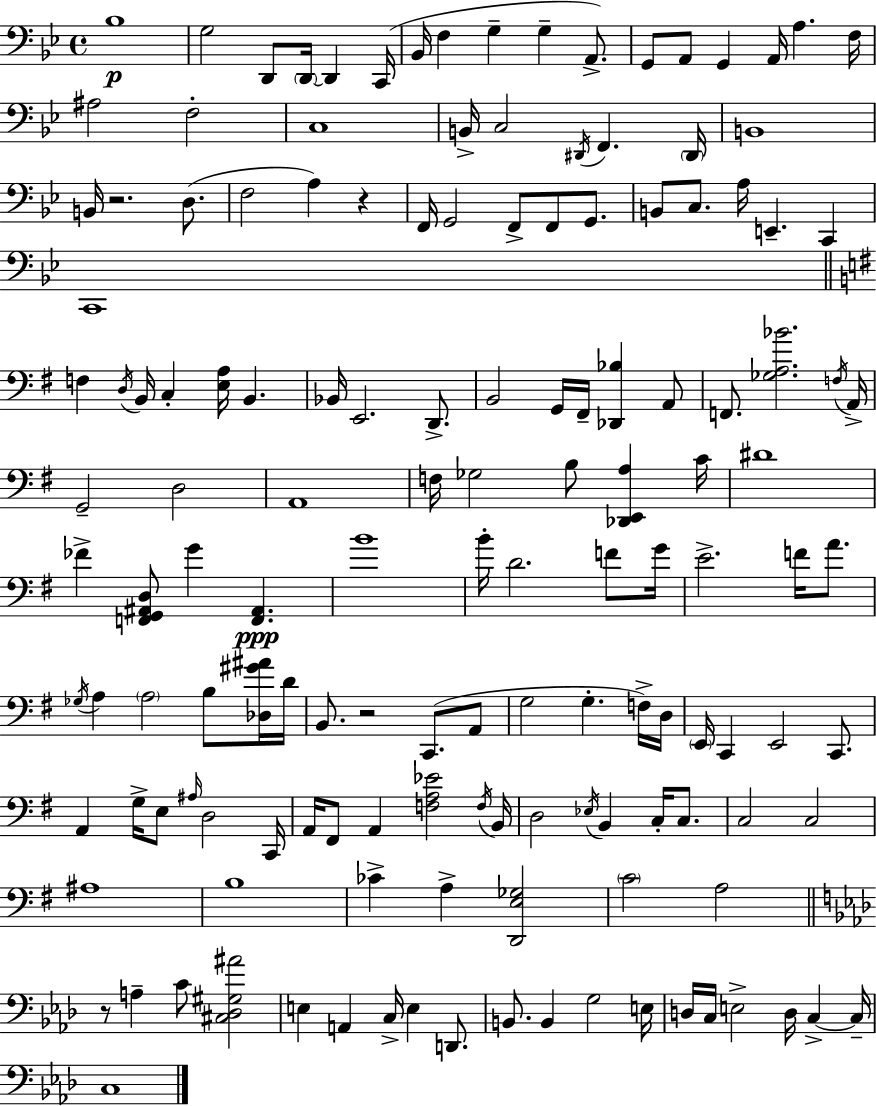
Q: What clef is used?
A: bass